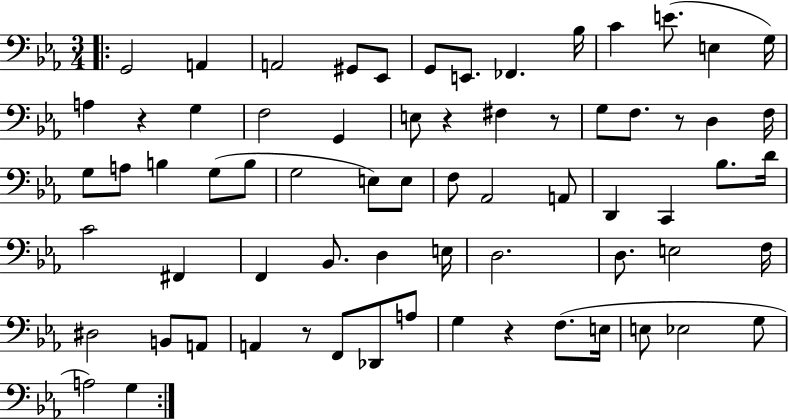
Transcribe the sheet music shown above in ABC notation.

X:1
T:
M:3/4
L:1/8
K:Eb clef=bass
|: G,,4 =A,,2 | =A,,4 ^G,, E,, | G,, =E,,3/2 _F,,3 B,/2 | C2 (=E3/2 =E,2 G,/2) |
=A,2 z2 G,2 | F,4 G,,2 | =E, z2 ^F,2 z | G, F,3/2 z D,2 F,/2 |
G, =A, =B,2 (G, =B, | G,4 =E,) =E, | F, A,,4 =A,, | D,,2 C,,2 B,3/2 D/2 |
C4 ^F,,2 | F,,2 B,,3/2 D,2 =E,/2 | D,6 | D,3/2 =E,4 F,/2 |
^D,4 =B,, =A,, | =A,,2 z F,, _D,, =A, | G,2 z2 (F,3/2 =E,/2 | =E, _E,4 G, |
=A,4) G,2 :|